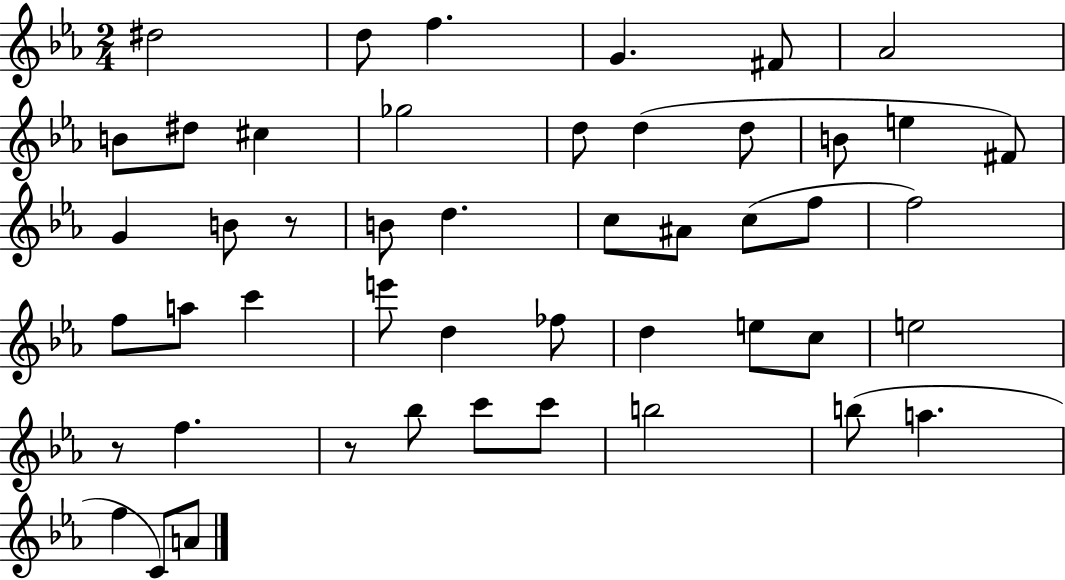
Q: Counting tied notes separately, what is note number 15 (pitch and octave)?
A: E5